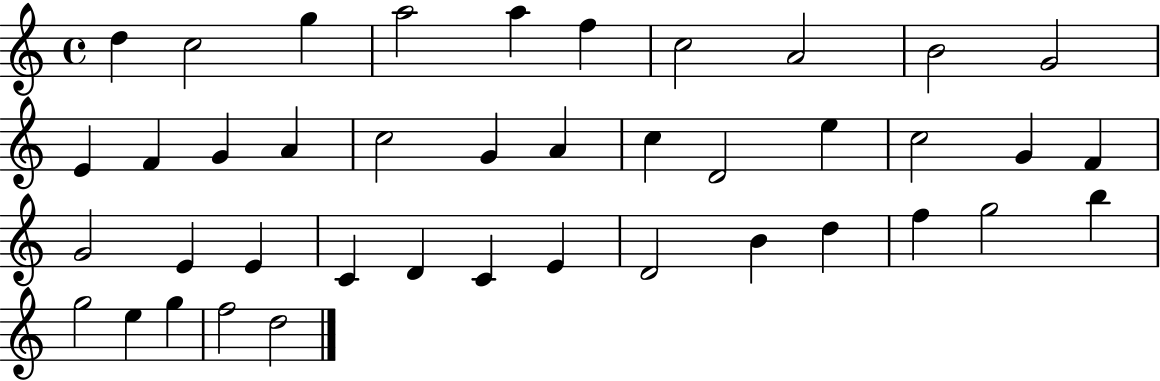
X:1
T:
M:C
L:1/8
K:C
d2 c4 g2 | a4 a2 f2 | c4 A4 | B4 G4 |
E2 F2 G2 A2 | c4 G2 A2 | c2 D4 e2 | c4 G2 F2 |
G4 E2 E2 | C2 D2 C2 E2 | D4 B2 d2 | f2 g4 b2 |
g4 e2 g2 | f4 d4 |]